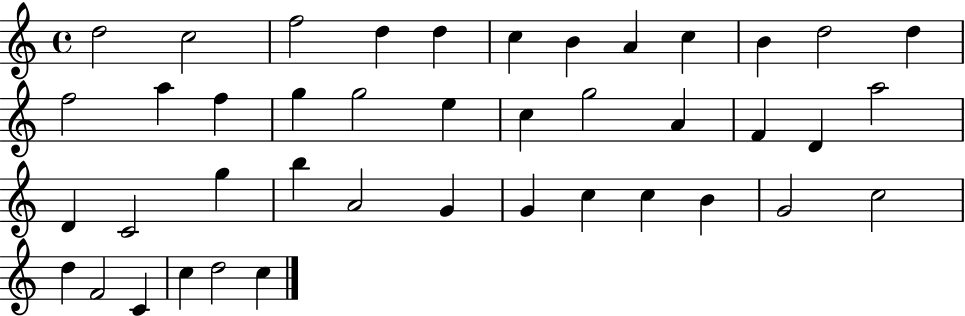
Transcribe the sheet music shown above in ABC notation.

X:1
T:
M:C
L:1/8
K:C
d4 c4 | f4 d2 d2 | c2 B2 A2 c2 | B2 d4 d2 |
f4 a2 f2 | g2 g4 e2 | c2 g4 A2 | F2 D2 a4 |
D2 C4 g2 | b2 A4 G2 | G2 c2 c2 B2 | G4 c4 |
d2 F4 C2 | c2 d4 c2 |]